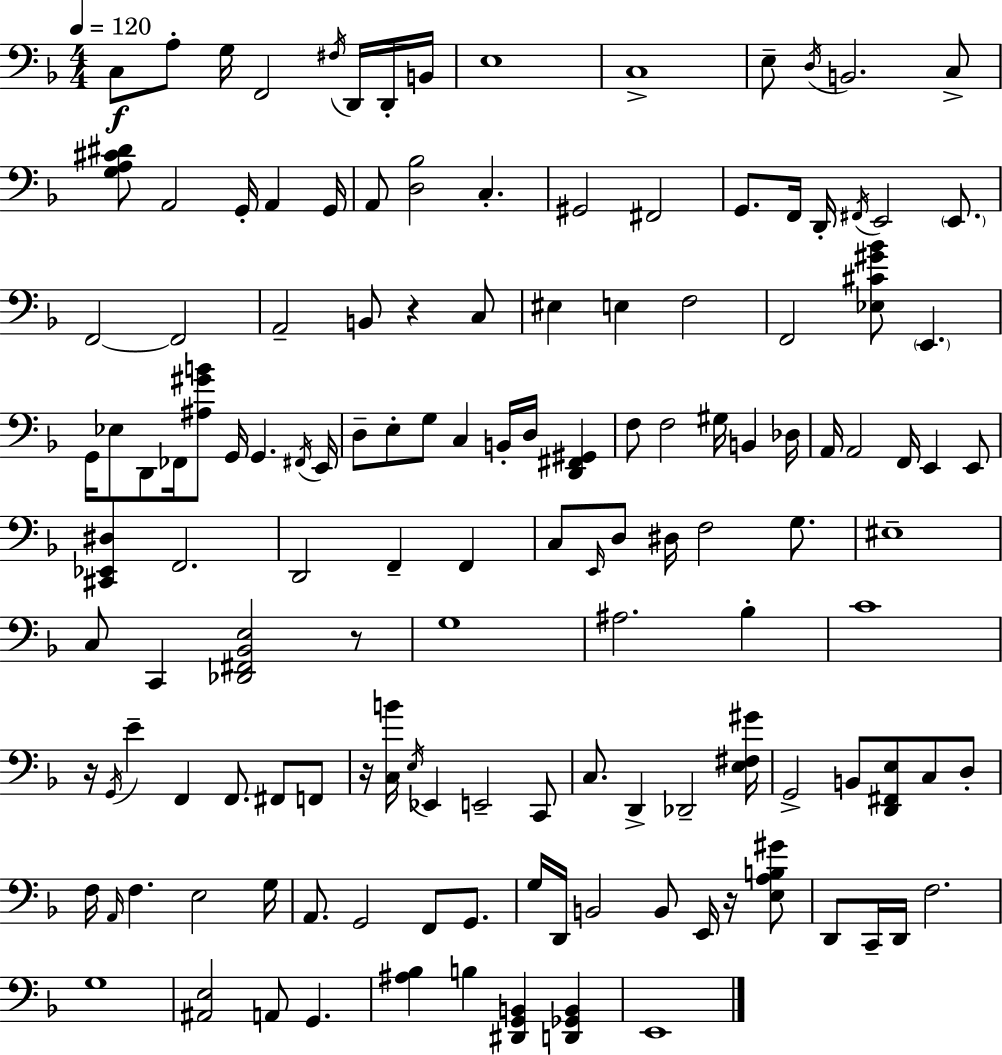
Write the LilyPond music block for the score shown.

{
  \clef bass
  \numericTimeSignature
  \time 4/4
  \key f \major
  \tempo 4 = 120
  c8\f a8-. g16 f,2 \acciaccatura { fis16 } d,16 d,16-. b,16 | e1 | c1-> | e8-- \acciaccatura { d16 } b,2. c8-> | \break <g a cis' dis'>8 a,2 g,16-. a,4 g,16 | a,8 <d bes>2 c4.-. | gis,2 fis,2 | g,8. f,16 d,16-. \acciaccatura { fis,16 } e,2 \parenthesize e,8. | \break f,2~ f,2 | a,2-- b,8 r4 c8 | eis4 e4 f2 | f,2 <ees cis' gis' bes'>8 \parenthesize e,4. | \break g,16 ees8 d,8 fes,16 <ais gis' b'>8 g,16 g,4. \acciaccatura { fis,16 } e,16 | d8-- e8-. g8 c4 b,16-. d16 <d, fis, gis,>4 | f8 f2 gis16 b,4 des16 | a,16 a,2 f,16 e,4 e,8 | \break <cis, ees, dis>4 f,2. | d,2 f,4-- f,4 | c8 \grace { e,16 } d8 dis16 f2 g8. | eis1-- | \break c8 c,4 <des, fis, bes, e>2 r8 | g1 | ais2. bes4-. | c'1 | \break r16 \acciaccatura { g,16 } e'4-- f,4 f,8. fis,8 f,8 | r16 <c b'>16 \acciaccatura { e16 } ees,4 e,2-- c,8 | c8. d,4-> des,2-- <e fis gis'>16 | g,2-> b,8 <d, fis, e>8 c8 d8-. | \break f16 \grace { a,16 } f4. e2 g16 | a,8. g,2 f,8 g,8. | g16 d,16 b,2 b,8 e,16 r16 <e a b gis'>8 | d,8 c,16-- d,16 f2. | \break g1 | <ais, e>2 a,8 g,4. | <ais bes>4 b4 <dis, g, b,>4 <d, ges, b,>4 | e,1 | \break \bar "|."
}